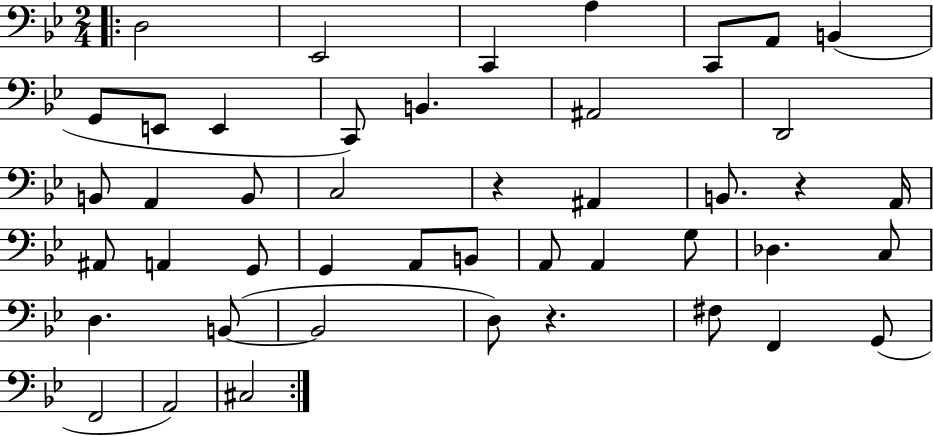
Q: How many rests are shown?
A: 3